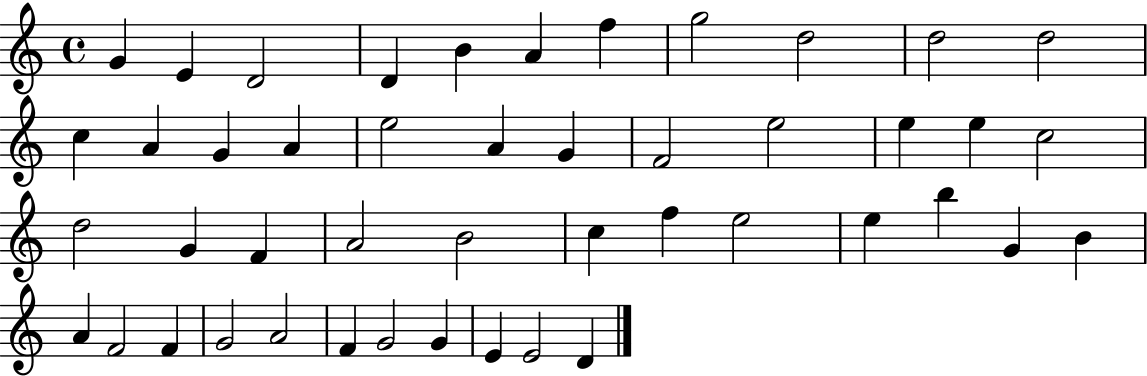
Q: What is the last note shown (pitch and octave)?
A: D4